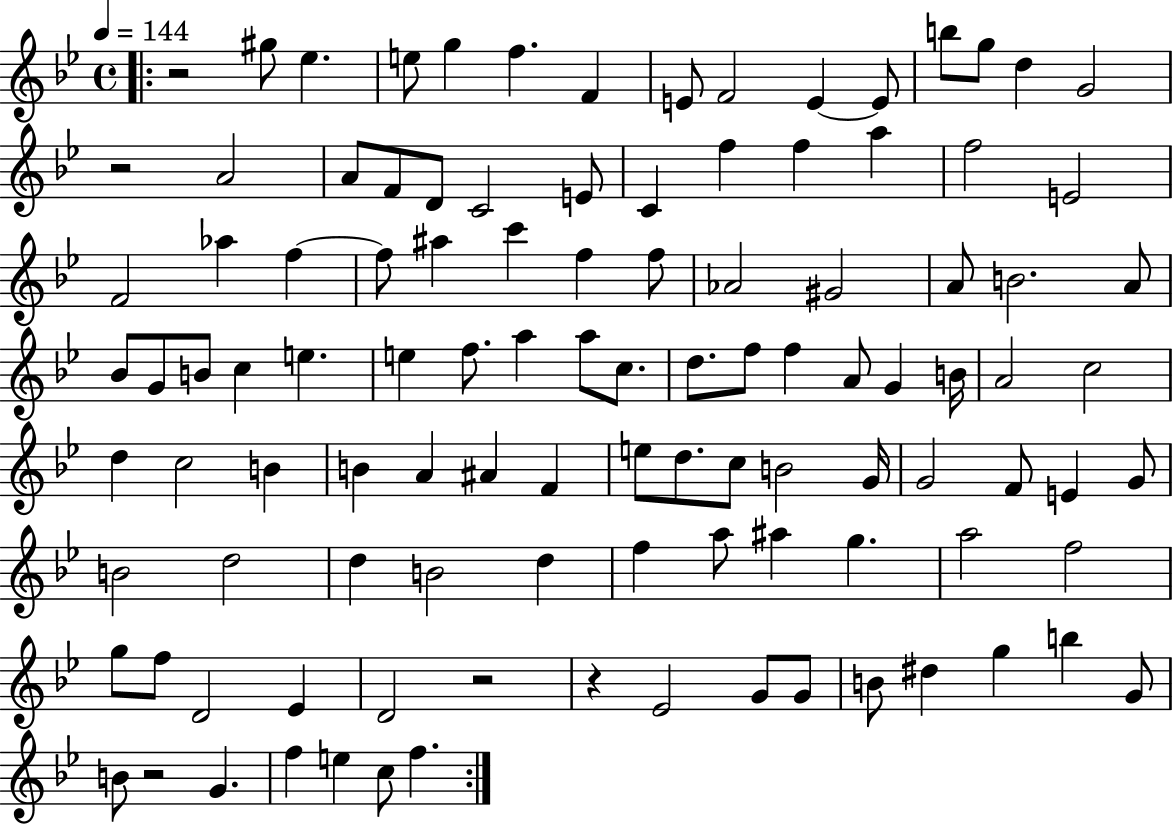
X:1
T:
M:C
L:1/8
Q:1/4=144
K:Bb
|: z4 ^g e3 | =e g2 f3 F2 | =E F4 =E2- =E | =b g d2 G4 |
z4 A4 | A F D C4 =E | C2 f2 f2 a2 | f4 =E4 |
F4 _a2 f2- | f ^a2 c'2 f2 f | _A4 ^G4 | A =B6 A |
B G =B c2 =e3 | =e2 f3/2 a2 a c3/2 | d3/2 f f2 A G2 =B/2 | A4 c4 |
d2 c4 =B2 | =B2 A2 ^A2 F2 | =e d3/2 c =B4 G/2 | G4 F =E2 G |
=B4 d4 | d2 =B4 d2 | f2 a ^a2 g3 | a4 f4 |
g f D4 E2 | D4 z4 | z2 E4 G G | =B ^d2 g2 =b2 G |
=B z4 G3 | f2 =e2 c f3 :|